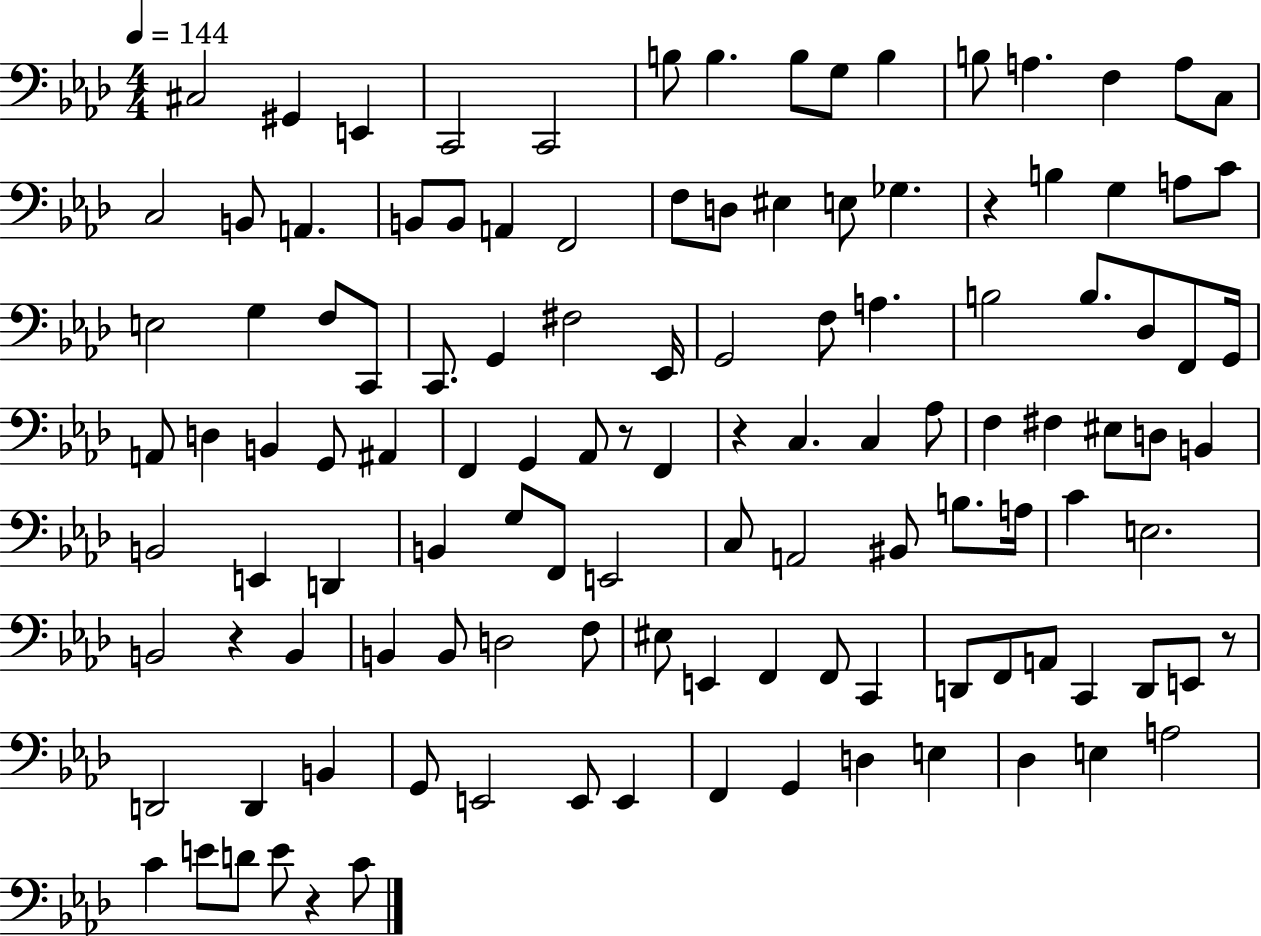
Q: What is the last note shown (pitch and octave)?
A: C4